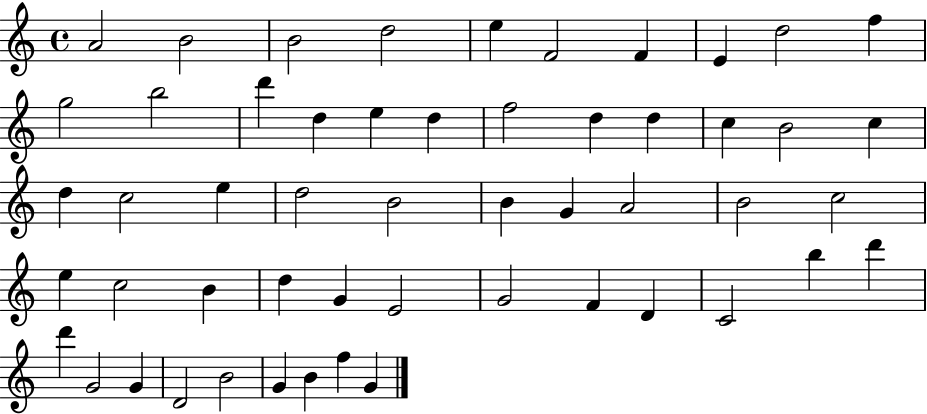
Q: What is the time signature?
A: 4/4